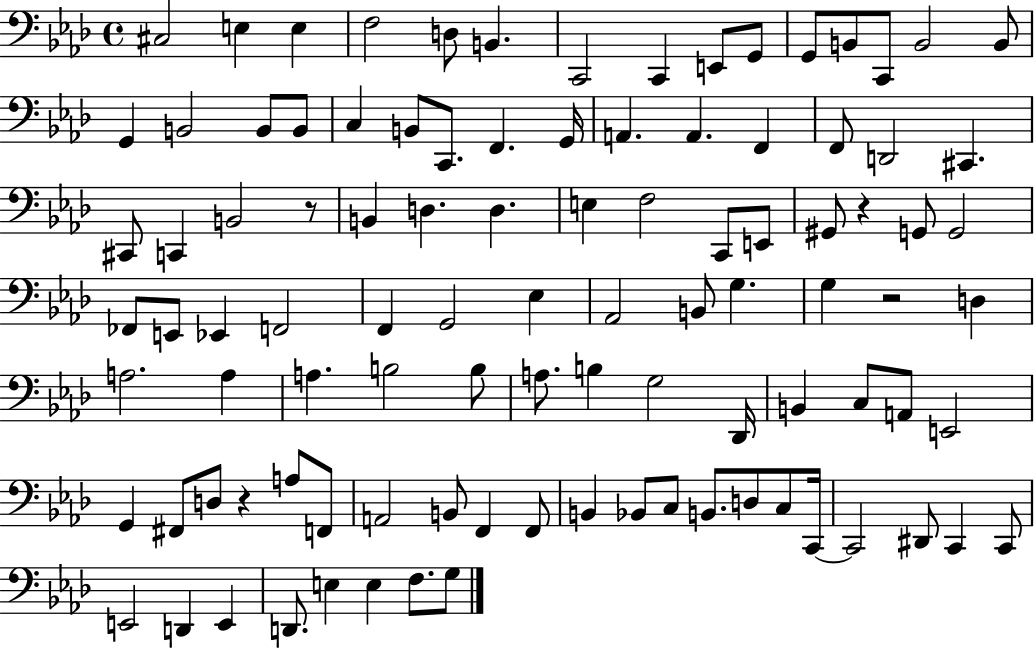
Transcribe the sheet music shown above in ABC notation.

X:1
T:
M:C
L:1/8
K:Ab clef=bass
^C,4 =E,2 =E,2 | F,4 =D, =B,,3 | C,,4 C,,2 =E,, G,, | G,, =B,, C,, =B,,4 =B,, |
G,,2 =B,,4 =B,, =B,, | C,2 =B,, C,,3/2 F,,3 G,,/2 | =A,,3 =A,,3 F,,2 | F,, =D,,4 ^C,,3 |
^C,, =C,,2 =B,,4 z | =B,,2 =D,3 =D,3 | =E,2 F,4 C,, =E,, | ^G,, z2 =G,, =G,,4 |
_F,, =E,, _E,,2 =F,,4 | F,,2 G,,4 E,2 | A,,4 =B,, G,3 | G,2 z4 =D,2 |
=A,6 =A,2 | =A,3 =B,4 =B, | =A,3/2 =B,2 G,4 D,,/2 | =B,,2 C, =A,, =E,,4 |
G,,2 ^F,, =D, z2 =A, =F,, | =A,,4 =B,, F,,2 F,, | =B,,2 _B,, C, =B,,3/2 =D, C, C,,/2- | C,,4 ^D,, C,,2 C,, |
=E,,4 =D,,2 =E,,2 | =D,,3/2 =E,2 =E,2 F,3/2 G, |]